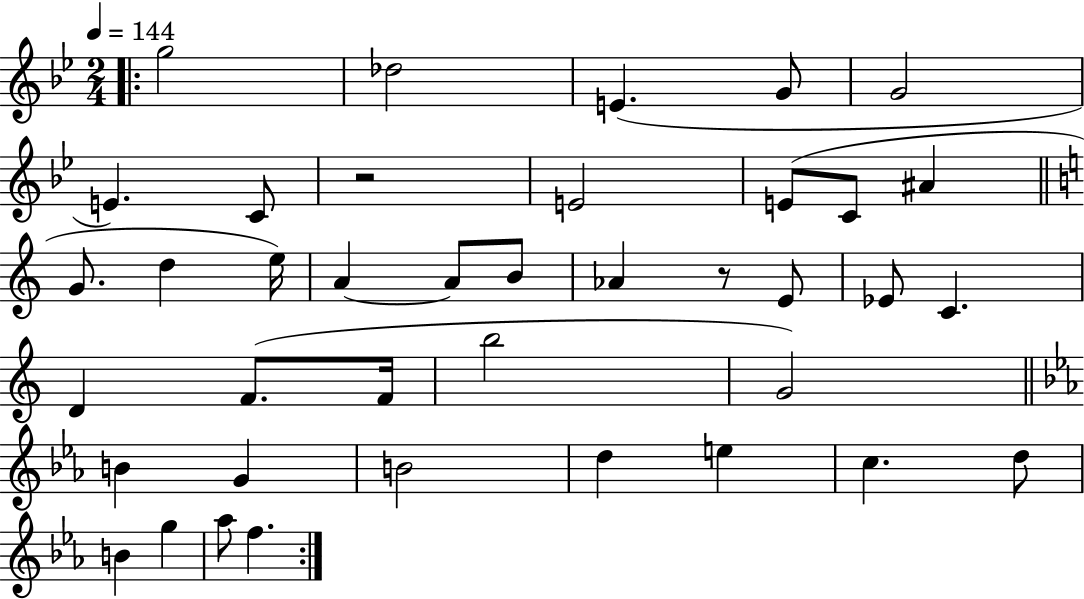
{
  \clef treble
  \numericTimeSignature
  \time 2/4
  \key bes \major
  \tempo 4 = 144
  \repeat volta 2 { \bar ".|:" g''2 | des''2 | e'4.( g'8 | g'2 | \break e'4.) c'8 | r2 | e'2 | e'8( c'8 ais'4 | \break \bar "||" \break \key a \minor g'8. d''4 e''16) | a'4~ a'8 b'8 | aes'4 r8 e'8 | ees'8 c'4. | \break d'4 f'8.( f'16 | b''2 | g'2) | \bar "||" \break \key c \minor b'4 g'4 | b'2 | d''4 e''4 | c''4. d''8 | \break b'4 g''4 | aes''8 f''4. | }
}